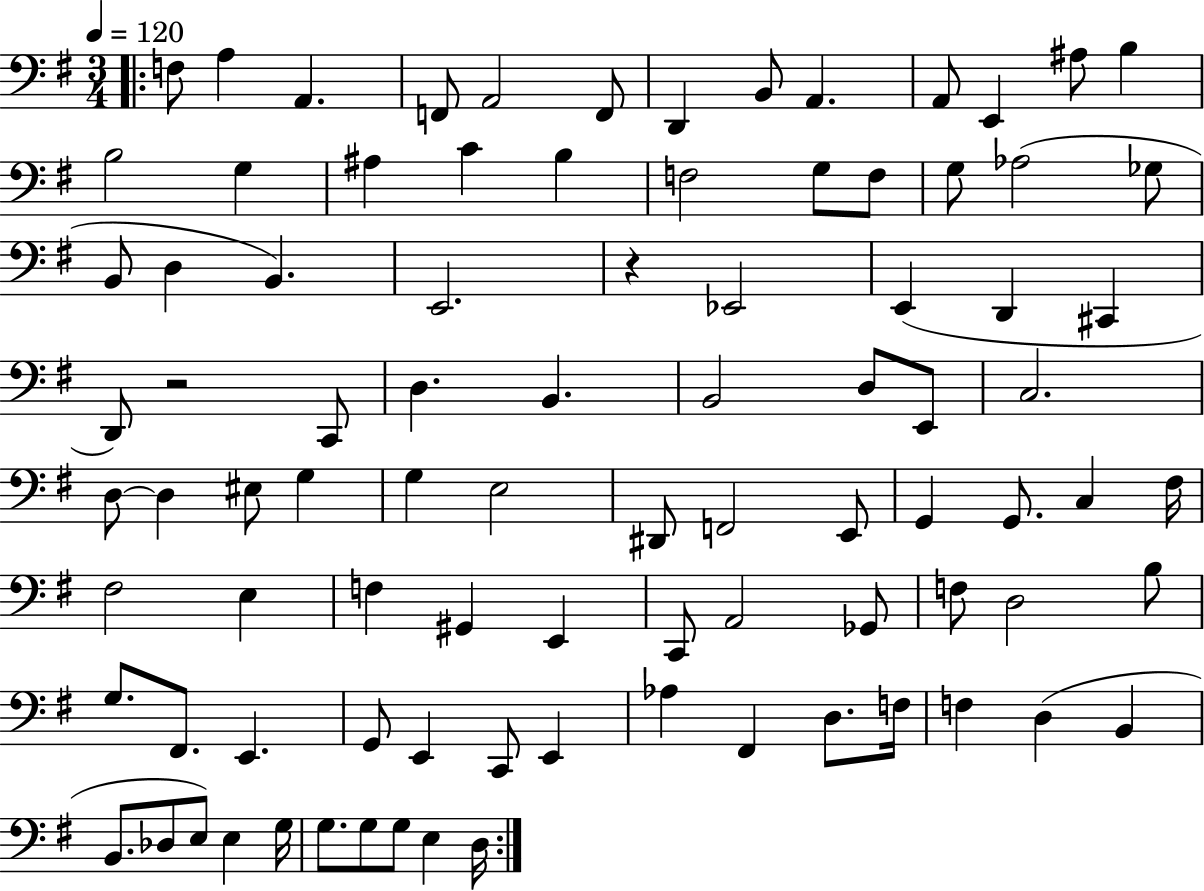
X:1
T:
M:3/4
L:1/8
Q:1/4=120
K:G clef=bass
|: =F, A,2 A,,3 | =F,, A,,4 =F,, | D,,2 B,, A,,3 | A,, E,,2 ^A, B,2 |
B,4 G,2 | ^A,2 C2 B,2 | =F,4 G, =F, | G, (_A,4 _G, |
B,, D,2 B,,3) | E,,6 | z2 _E,,4 | (E,,2 D,,2 ^C,,2 |
D,,) z4 C,, | D,3 B,,3 | B,,4 D, E,, | C,6 |
D,- D,2 ^E, G,2 | G,2 E,4 | ^D,, =F,,4 E,, | G,,2 G,,3/2 C,2 F,/2 |
F,4 E,2 | =F,2 ^G,,2 E,,2 | C,, A,,4 _G,, | =F, D,4 B, |
G,3/2 F,,3/2 E,,3 | G,, E,,2 C,, E,,2 | _A,2 F,,2 D,3/2 =F,/2 | =F,2 (D,2 B,,2 |
B,,3/2 _D, E,) E,2 G,/2 | G,3/2 G, G, E,2 D,/2 :|